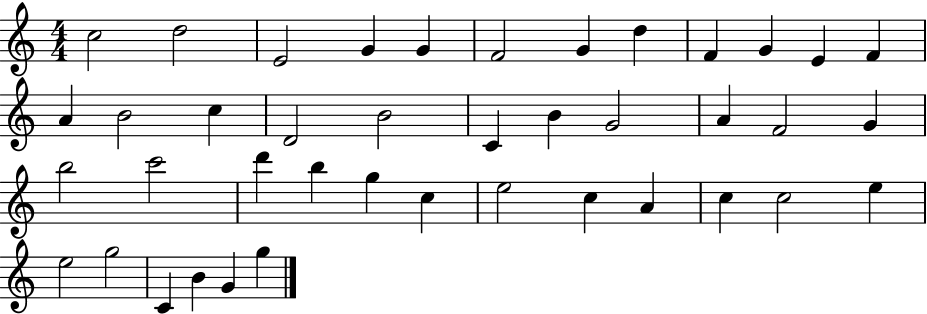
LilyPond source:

{
  \clef treble
  \numericTimeSignature
  \time 4/4
  \key c \major
  c''2 d''2 | e'2 g'4 g'4 | f'2 g'4 d''4 | f'4 g'4 e'4 f'4 | \break a'4 b'2 c''4 | d'2 b'2 | c'4 b'4 g'2 | a'4 f'2 g'4 | \break b''2 c'''2 | d'''4 b''4 g''4 c''4 | e''2 c''4 a'4 | c''4 c''2 e''4 | \break e''2 g''2 | c'4 b'4 g'4 g''4 | \bar "|."
}